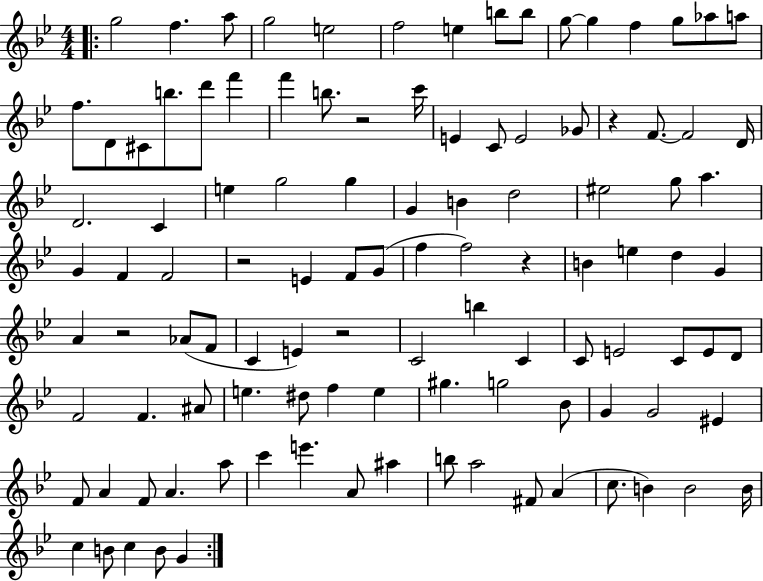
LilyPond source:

{
  \clef treble
  \numericTimeSignature
  \time 4/4
  \key bes \major
  \repeat volta 2 { \bar ".|:" g''2 f''4. a''8 | g''2 e''2 | f''2 e''4 b''8 b''8 | g''8~ g''4 f''4 g''8 aes''8 a''8 | \break f''8. d'8 cis'8 b''8. d'''8 f'''4 | f'''4 b''8. r2 c'''16 | e'4 c'8 e'2 ges'8 | r4 f'8.~ f'2 d'16 | \break d'2. c'4 | e''4 g''2 g''4 | g'4 b'4 d''2 | eis''2 g''8 a''4. | \break g'4 f'4 f'2 | r2 e'4 f'8 g'8( | f''4 f''2) r4 | b'4 e''4 d''4 g'4 | \break a'4 r2 aes'8( f'8 | c'4 e'4) r2 | c'2 b''4 c'4 | c'8 e'2 c'8 e'8 d'8 | \break f'2 f'4. ais'8 | e''4. dis''8 f''4 e''4 | gis''4. g''2 bes'8 | g'4 g'2 eis'4 | \break f'8 a'4 f'8 a'4. a''8 | c'''4 e'''4. a'8 ais''4 | b''8 a''2 fis'8 a'4( | c''8. b'4) b'2 b'16 | \break c''4 b'8 c''4 b'8 g'4 | }
}